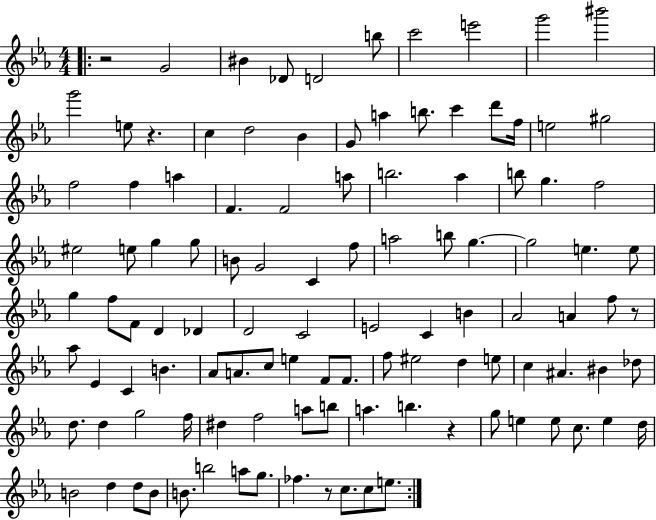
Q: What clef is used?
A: treble